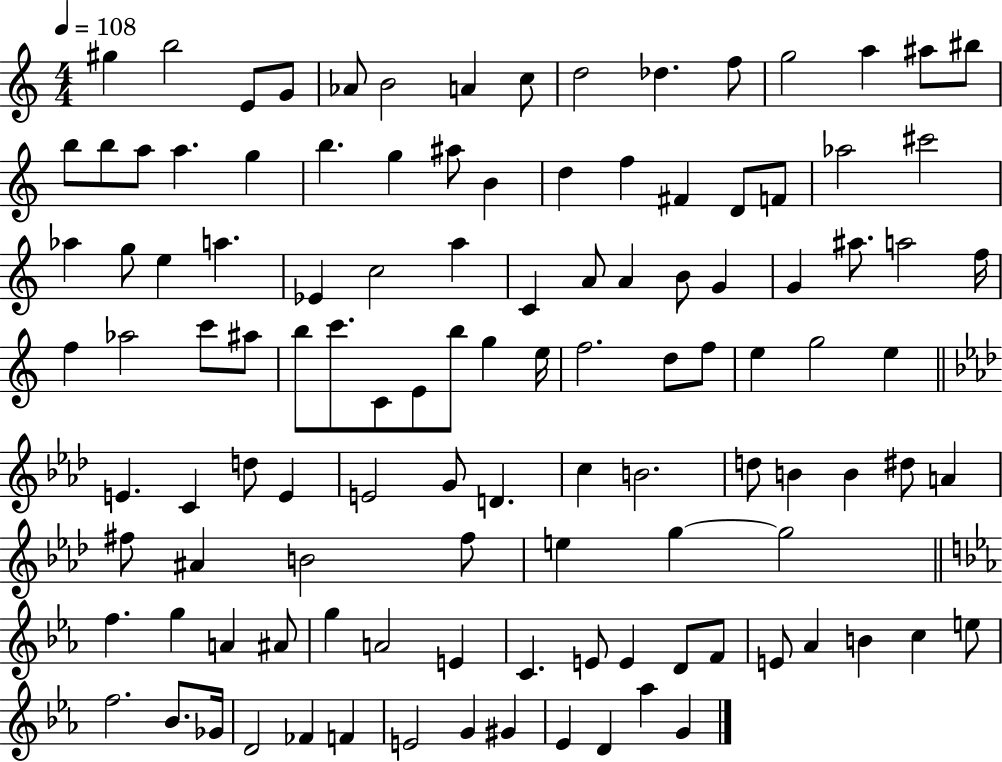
G#5/q B5/h E4/e G4/e Ab4/e B4/h A4/q C5/e D5/h Db5/q. F5/e G5/h A5/q A#5/e B#5/e B5/e B5/e A5/e A5/q. G5/q B5/q. G5/q A#5/e B4/q D5/q F5/q F#4/q D4/e F4/e Ab5/h C#6/h Ab5/q G5/e E5/q A5/q. Eb4/q C5/h A5/q C4/q A4/e A4/q B4/e G4/q G4/q A#5/e. A5/h F5/s F5/q Ab5/h C6/e A#5/e B5/e C6/e. C4/e E4/e B5/e G5/q E5/s F5/h. D5/e F5/e E5/q G5/h E5/q E4/q. C4/q D5/e E4/q E4/h G4/e D4/q. C5/q B4/h. D5/e B4/q B4/q D#5/e A4/q F#5/e A#4/q B4/h F#5/e E5/q G5/q G5/h F5/q. G5/q A4/q A#4/e G5/q A4/h E4/q C4/q. E4/e E4/q D4/e F4/e E4/e Ab4/q B4/q C5/q E5/e F5/h. Bb4/e. Gb4/s D4/h Fb4/q F4/q E4/h G4/q G#4/q Eb4/q D4/q Ab5/q G4/q